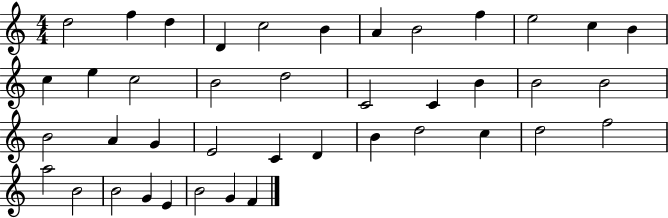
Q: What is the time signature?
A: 4/4